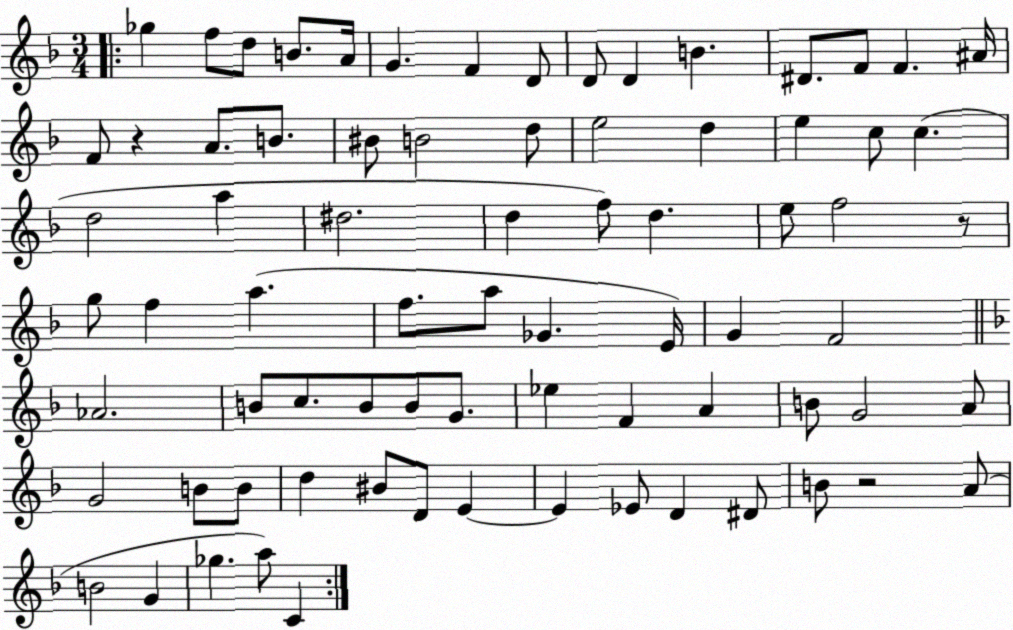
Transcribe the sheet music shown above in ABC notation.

X:1
T:
M:3/4
L:1/8
K:F
|: _g2 f d =B3/2 A/2 | G3 F2 D | D D2 =B3 | ^D3/2 F F3 ^A/2 |
F z2 A3/2 =B3/2 | ^B =B4 d | e4 d2 | e2 c (c3 |
d4 a2 | ^d6 | d2 f) d3 | e f4 z |
g f2 (a3 | f3/2 a _G3 E/2) | G2 F4 ||
K:F
_A6 | =B c3/2 =B =B G3/2 | _e2 F2 A2 | =B G4 A |
G4 =B =B | d2 ^B D E2- | E2 _E D2 ^D | =B z4 (A |
=B4 G2 | _g3 a) C2 :|